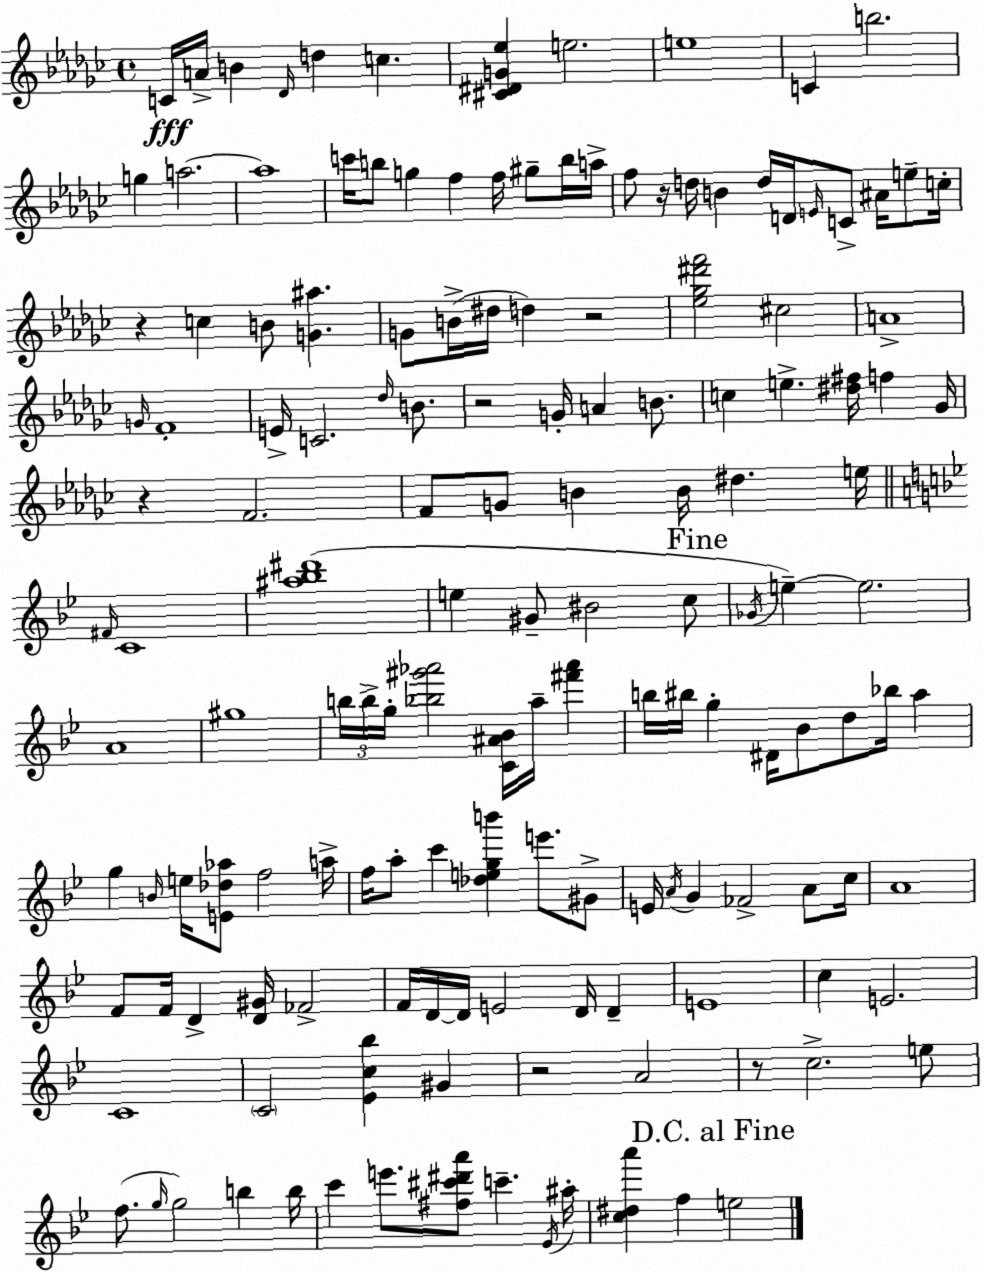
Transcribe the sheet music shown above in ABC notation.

X:1
T:
M:C
L:1/8
K:Ebm
!fff!=C/2 !accent!=A/2 =B2 {D/2} =d2 =c3 | [^C^D=Ge]2 =e6 | =e8 | =C2 =b6 |
=g2 =a6- | =a8 | =c'/2 =b =g2 f2 f/2 !tenuto!^g =b/2 !accent!=a/2 | f z/2 =d/2 =B2 =d/2 =D/2 {=E/2} !accent!=C ^A/2 !tenuto!=e .=c/2 |
z2 =c2 =B [=G^a]3 | =G (!accent!=B/2 ^d/2 =d2) z4 | [eg^d'f']4 ^c4 | !accent!=A8 |
{=G/2} .F8 | !accent!=E/2 =C6 {d/2} =B3/2 | z4 .=G/2 =A2 =B3/2 | =c2 !accent!=e3 [^d^f]/2 =f2 G/2 |
z2 F6 | F =G =B2 =B/2 ^d3 =e/2 ||
K:Gm
{^F/2} C8 | ([^ab^d']8 | =e2 !tenuto!^G ^B4 c "^Fine"| {/_G/2} !tenuto!=e2-) =e6 |
A8 | ^g8 | (3=b/2 !accent!=b/2 .g/2 [_b^g'_a']4 [C^A_B]/2 !tenuto!=a/2 [^f'_a']2 | =b/2 ^b/2 .g2 ^D/2 _B =d _b/2 a2 |
g2 {=B/2} =e/2 [=E_d_a] f4 !accent!=a/2 | f/2 .a c'2 [_d=eg=b']2 =e'3/2 !accent!^G | =E/2 {/A/2} G2 !accent!_F4 A c/2 | A8 |
F F/2 !accent!D2 [D^G]/2 !accent!_F4 | F/2 D/2- D/2 =E4 D/2 !tenuto!D2 | =E8 | c2 =E6 |
C8 | C4 [Ecb]2 ^G2 | z4 A4 | z !accent!c6 =e |
(f3/2 {g/2} g4) =b2 =b/2 | c'2 =e'3/2 [^f^c'^d'a'] !tenuto!=c'3 {/_E/2} .^a/2 | [c^da']2 f2 =e4 "^D.C. al Fine"|]